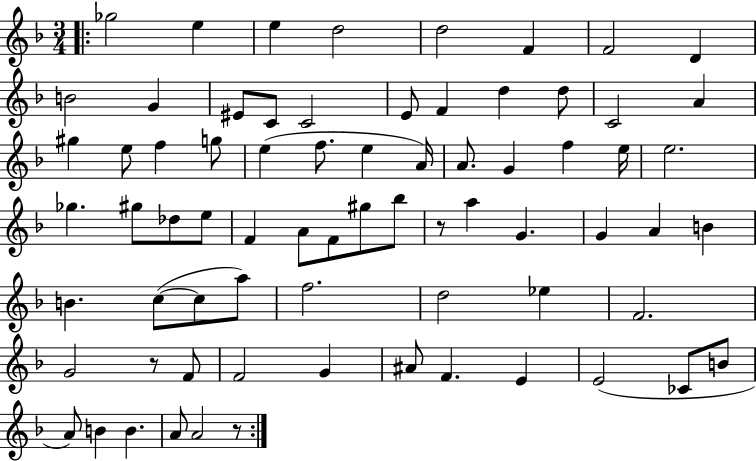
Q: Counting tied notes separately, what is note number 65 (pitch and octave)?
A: A4